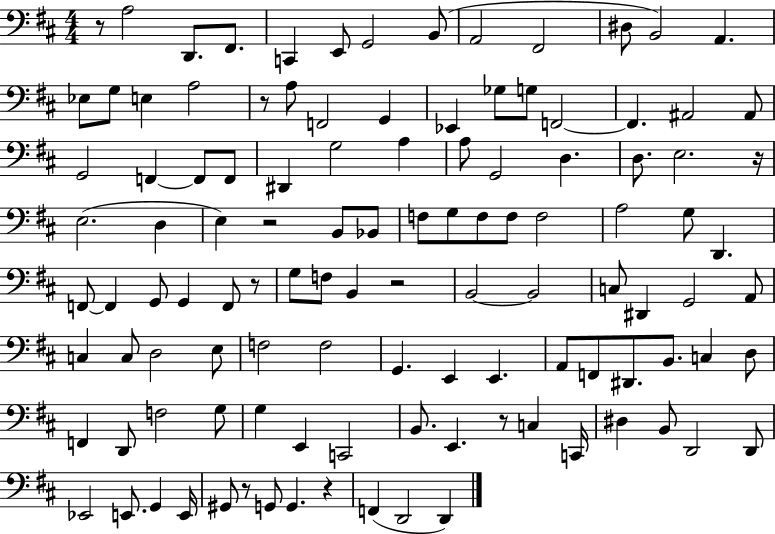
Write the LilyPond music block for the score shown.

{
  \clef bass
  \numericTimeSignature
  \time 4/4
  \key d \major
  r8 a2 d,8. fis,8. | c,4 e,8 g,2 b,8( | a,2 fis,2 | dis8 b,2) a,4. | \break ees8 g8 e4 a2 | r8 a8 f,2 g,4 | ees,4 ges8 g8 f,2~ | f,4. ais,2 ais,8 | \break g,2 f,4~ f,8 f,8 | dis,4 g2 a4 | a8 g,2 d4. | d8. e2. r16 | \break e2.( d4 | e4) r2 b,8 bes,8 | f8 g8 f8 f8 f2 | a2 g8 d,4. | \break f,8~ f,4 g,8 g,4 f,8 r8 | g8 f8 b,4 r2 | b,2~ b,2 | c8 dis,4 g,2 a,8 | \break c4 c8 d2 e8 | f2 f2 | g,4. e,4 e,4. | a,8 f,8 dis,8. b,8. c4 d8 | \break f,4 d,8 f2 g8 | g4 e,4 c,2 | b,8. e,4. r8 c4 c,16 | dis4 b,8 d,2 d,8 | \break ees,2 e,8. g,4 e,16 | gis,8 r8 g,8 g,4. r4 | f,4( d,2 d,4) | \bar "|."
}